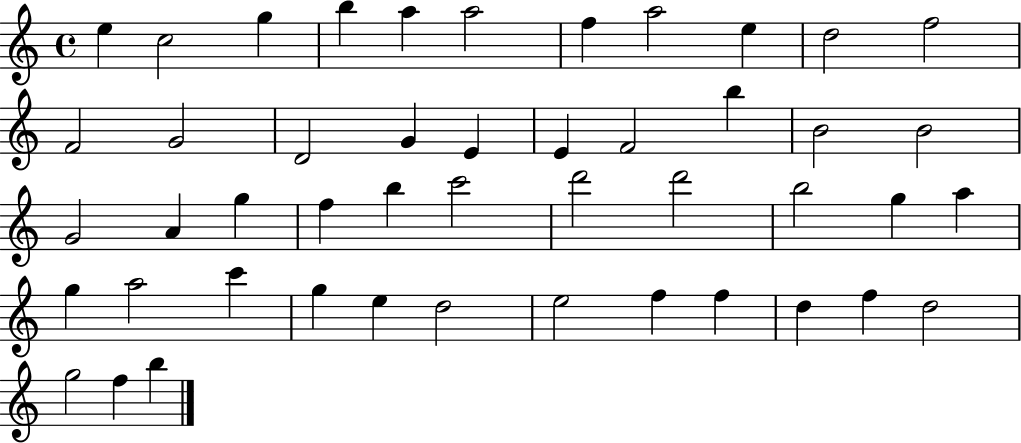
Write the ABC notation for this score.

X:1
T:
M:C
L:1/8
K:C
e2 c4 g2 | b2 a2 a4 | f2 a4 e2 | d4 f4 |
F4 G4 | D4 G2 E2 | E2 F4 b2 | B4 B4 |
G4 A2 g2 | f2 b2 c'4 | d'4 d'4 | b4 g2 a2 |
g2 a4 c'2 | g2 e2 d4 | e4 f2 f2 | d2 f2 d4 |
g4 f2 b2 |]